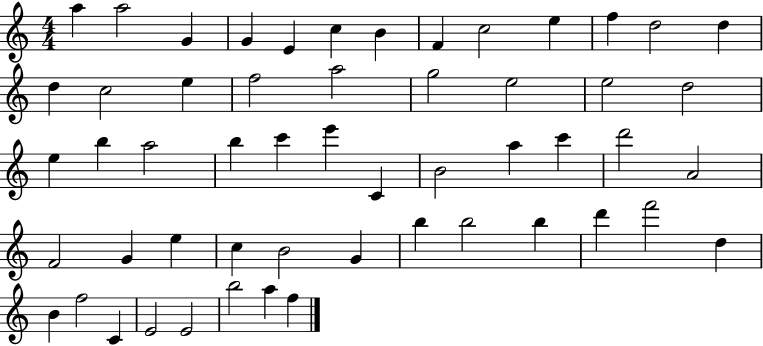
{
  \clef treble
  \numericTimeSignature
  \time 4/4
  \key c \major
  a''4 a''2 g'4 | g'4 e'4 c''4 b'4 | f'4 c''2 e''4 | f''4 d''2 d''4 | \break d''4 c''2 e''4 | f''2 a''2 | g''2 e''2 | e''2 d''2 | \break e''4 b''4 a''2 | b''4 c'''4 e'''4 c'4 | b'2 a''4 c'''4 | d'''2 a'2 | \break f'2 g'4 e''4 | c''4 b'2 g'4 | b''4 b''2 b''4 | d'''4 f'''2 d''4 | \break b'4 f''2 c'4 | e'2 e'2 | b''2 a''4 f''4 | \bar "|."
}